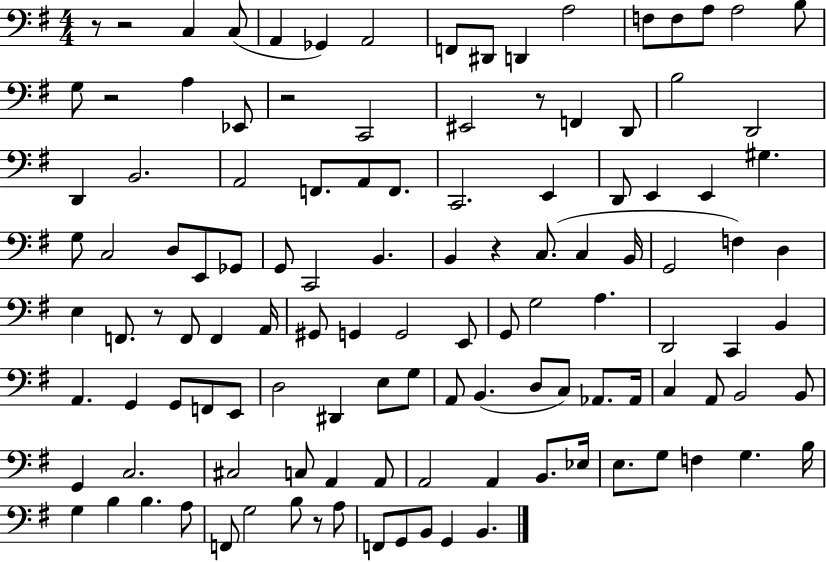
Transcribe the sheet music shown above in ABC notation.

X:1
T:
M:4/4
L:1/8
K:G clef=bass
z z4 C,2 (C, | A,,2 _G,,2) A,,4 | =F,, ^D,, =D,,2 A,4 | =F, =F, A, A,4 B, |
G, z4 A,2 _E,, | z4 C,,4 | ^E,,4 z =F,,2 D,, | B,4 D,,4 |
D,,2 B,,6 | A,,4 =F,,3/2 A,, =F,,3/2 | C,,6 E,,2 | D,, E,,2 E,,2 ^G,3 |
G, C,4 D, E,, _G,, | G,, C,,4 B,,3 | B,,2 z2 (C,3/2 C,2 B,,/2 | G,,4 =F,2) D,2 |
E,2 =F,,3/2 z =F,, =F,,2 A,,/2 | ^G,, =G,,2 =G,,4 E,, | G,, G,4 A,3 | D,,4 C,,2 B,,2 |
A,,3 G,,2 G,, =F,, E,, | D,4 ^D,,2 E, G, | A,, (B,,3 D, C,) _A,,3/2 _A,,/2 | C,2 A,, B,,4 B,, |
G,,2 C,6 | ^C,4 =C, A,,2 A,, | A,,4 A,,2 B,,3/2 _E,/2 | E,3/2 G, =F,2 G,3 B,/2 |
G,2 B,2 B,3 A, | =F,, G,4 B, z A, | =F,, G,, B,, G,,2 B,,3 |]